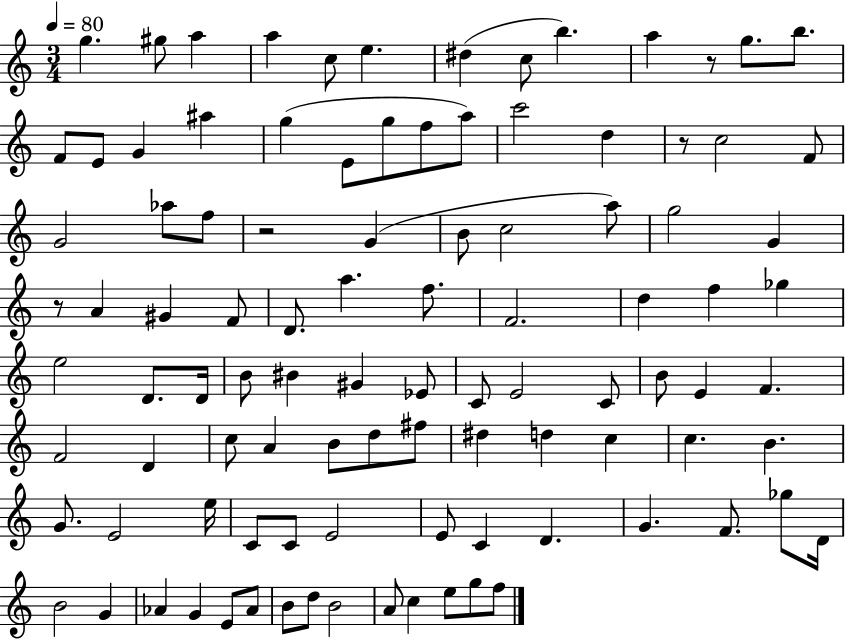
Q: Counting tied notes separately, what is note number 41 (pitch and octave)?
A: F4